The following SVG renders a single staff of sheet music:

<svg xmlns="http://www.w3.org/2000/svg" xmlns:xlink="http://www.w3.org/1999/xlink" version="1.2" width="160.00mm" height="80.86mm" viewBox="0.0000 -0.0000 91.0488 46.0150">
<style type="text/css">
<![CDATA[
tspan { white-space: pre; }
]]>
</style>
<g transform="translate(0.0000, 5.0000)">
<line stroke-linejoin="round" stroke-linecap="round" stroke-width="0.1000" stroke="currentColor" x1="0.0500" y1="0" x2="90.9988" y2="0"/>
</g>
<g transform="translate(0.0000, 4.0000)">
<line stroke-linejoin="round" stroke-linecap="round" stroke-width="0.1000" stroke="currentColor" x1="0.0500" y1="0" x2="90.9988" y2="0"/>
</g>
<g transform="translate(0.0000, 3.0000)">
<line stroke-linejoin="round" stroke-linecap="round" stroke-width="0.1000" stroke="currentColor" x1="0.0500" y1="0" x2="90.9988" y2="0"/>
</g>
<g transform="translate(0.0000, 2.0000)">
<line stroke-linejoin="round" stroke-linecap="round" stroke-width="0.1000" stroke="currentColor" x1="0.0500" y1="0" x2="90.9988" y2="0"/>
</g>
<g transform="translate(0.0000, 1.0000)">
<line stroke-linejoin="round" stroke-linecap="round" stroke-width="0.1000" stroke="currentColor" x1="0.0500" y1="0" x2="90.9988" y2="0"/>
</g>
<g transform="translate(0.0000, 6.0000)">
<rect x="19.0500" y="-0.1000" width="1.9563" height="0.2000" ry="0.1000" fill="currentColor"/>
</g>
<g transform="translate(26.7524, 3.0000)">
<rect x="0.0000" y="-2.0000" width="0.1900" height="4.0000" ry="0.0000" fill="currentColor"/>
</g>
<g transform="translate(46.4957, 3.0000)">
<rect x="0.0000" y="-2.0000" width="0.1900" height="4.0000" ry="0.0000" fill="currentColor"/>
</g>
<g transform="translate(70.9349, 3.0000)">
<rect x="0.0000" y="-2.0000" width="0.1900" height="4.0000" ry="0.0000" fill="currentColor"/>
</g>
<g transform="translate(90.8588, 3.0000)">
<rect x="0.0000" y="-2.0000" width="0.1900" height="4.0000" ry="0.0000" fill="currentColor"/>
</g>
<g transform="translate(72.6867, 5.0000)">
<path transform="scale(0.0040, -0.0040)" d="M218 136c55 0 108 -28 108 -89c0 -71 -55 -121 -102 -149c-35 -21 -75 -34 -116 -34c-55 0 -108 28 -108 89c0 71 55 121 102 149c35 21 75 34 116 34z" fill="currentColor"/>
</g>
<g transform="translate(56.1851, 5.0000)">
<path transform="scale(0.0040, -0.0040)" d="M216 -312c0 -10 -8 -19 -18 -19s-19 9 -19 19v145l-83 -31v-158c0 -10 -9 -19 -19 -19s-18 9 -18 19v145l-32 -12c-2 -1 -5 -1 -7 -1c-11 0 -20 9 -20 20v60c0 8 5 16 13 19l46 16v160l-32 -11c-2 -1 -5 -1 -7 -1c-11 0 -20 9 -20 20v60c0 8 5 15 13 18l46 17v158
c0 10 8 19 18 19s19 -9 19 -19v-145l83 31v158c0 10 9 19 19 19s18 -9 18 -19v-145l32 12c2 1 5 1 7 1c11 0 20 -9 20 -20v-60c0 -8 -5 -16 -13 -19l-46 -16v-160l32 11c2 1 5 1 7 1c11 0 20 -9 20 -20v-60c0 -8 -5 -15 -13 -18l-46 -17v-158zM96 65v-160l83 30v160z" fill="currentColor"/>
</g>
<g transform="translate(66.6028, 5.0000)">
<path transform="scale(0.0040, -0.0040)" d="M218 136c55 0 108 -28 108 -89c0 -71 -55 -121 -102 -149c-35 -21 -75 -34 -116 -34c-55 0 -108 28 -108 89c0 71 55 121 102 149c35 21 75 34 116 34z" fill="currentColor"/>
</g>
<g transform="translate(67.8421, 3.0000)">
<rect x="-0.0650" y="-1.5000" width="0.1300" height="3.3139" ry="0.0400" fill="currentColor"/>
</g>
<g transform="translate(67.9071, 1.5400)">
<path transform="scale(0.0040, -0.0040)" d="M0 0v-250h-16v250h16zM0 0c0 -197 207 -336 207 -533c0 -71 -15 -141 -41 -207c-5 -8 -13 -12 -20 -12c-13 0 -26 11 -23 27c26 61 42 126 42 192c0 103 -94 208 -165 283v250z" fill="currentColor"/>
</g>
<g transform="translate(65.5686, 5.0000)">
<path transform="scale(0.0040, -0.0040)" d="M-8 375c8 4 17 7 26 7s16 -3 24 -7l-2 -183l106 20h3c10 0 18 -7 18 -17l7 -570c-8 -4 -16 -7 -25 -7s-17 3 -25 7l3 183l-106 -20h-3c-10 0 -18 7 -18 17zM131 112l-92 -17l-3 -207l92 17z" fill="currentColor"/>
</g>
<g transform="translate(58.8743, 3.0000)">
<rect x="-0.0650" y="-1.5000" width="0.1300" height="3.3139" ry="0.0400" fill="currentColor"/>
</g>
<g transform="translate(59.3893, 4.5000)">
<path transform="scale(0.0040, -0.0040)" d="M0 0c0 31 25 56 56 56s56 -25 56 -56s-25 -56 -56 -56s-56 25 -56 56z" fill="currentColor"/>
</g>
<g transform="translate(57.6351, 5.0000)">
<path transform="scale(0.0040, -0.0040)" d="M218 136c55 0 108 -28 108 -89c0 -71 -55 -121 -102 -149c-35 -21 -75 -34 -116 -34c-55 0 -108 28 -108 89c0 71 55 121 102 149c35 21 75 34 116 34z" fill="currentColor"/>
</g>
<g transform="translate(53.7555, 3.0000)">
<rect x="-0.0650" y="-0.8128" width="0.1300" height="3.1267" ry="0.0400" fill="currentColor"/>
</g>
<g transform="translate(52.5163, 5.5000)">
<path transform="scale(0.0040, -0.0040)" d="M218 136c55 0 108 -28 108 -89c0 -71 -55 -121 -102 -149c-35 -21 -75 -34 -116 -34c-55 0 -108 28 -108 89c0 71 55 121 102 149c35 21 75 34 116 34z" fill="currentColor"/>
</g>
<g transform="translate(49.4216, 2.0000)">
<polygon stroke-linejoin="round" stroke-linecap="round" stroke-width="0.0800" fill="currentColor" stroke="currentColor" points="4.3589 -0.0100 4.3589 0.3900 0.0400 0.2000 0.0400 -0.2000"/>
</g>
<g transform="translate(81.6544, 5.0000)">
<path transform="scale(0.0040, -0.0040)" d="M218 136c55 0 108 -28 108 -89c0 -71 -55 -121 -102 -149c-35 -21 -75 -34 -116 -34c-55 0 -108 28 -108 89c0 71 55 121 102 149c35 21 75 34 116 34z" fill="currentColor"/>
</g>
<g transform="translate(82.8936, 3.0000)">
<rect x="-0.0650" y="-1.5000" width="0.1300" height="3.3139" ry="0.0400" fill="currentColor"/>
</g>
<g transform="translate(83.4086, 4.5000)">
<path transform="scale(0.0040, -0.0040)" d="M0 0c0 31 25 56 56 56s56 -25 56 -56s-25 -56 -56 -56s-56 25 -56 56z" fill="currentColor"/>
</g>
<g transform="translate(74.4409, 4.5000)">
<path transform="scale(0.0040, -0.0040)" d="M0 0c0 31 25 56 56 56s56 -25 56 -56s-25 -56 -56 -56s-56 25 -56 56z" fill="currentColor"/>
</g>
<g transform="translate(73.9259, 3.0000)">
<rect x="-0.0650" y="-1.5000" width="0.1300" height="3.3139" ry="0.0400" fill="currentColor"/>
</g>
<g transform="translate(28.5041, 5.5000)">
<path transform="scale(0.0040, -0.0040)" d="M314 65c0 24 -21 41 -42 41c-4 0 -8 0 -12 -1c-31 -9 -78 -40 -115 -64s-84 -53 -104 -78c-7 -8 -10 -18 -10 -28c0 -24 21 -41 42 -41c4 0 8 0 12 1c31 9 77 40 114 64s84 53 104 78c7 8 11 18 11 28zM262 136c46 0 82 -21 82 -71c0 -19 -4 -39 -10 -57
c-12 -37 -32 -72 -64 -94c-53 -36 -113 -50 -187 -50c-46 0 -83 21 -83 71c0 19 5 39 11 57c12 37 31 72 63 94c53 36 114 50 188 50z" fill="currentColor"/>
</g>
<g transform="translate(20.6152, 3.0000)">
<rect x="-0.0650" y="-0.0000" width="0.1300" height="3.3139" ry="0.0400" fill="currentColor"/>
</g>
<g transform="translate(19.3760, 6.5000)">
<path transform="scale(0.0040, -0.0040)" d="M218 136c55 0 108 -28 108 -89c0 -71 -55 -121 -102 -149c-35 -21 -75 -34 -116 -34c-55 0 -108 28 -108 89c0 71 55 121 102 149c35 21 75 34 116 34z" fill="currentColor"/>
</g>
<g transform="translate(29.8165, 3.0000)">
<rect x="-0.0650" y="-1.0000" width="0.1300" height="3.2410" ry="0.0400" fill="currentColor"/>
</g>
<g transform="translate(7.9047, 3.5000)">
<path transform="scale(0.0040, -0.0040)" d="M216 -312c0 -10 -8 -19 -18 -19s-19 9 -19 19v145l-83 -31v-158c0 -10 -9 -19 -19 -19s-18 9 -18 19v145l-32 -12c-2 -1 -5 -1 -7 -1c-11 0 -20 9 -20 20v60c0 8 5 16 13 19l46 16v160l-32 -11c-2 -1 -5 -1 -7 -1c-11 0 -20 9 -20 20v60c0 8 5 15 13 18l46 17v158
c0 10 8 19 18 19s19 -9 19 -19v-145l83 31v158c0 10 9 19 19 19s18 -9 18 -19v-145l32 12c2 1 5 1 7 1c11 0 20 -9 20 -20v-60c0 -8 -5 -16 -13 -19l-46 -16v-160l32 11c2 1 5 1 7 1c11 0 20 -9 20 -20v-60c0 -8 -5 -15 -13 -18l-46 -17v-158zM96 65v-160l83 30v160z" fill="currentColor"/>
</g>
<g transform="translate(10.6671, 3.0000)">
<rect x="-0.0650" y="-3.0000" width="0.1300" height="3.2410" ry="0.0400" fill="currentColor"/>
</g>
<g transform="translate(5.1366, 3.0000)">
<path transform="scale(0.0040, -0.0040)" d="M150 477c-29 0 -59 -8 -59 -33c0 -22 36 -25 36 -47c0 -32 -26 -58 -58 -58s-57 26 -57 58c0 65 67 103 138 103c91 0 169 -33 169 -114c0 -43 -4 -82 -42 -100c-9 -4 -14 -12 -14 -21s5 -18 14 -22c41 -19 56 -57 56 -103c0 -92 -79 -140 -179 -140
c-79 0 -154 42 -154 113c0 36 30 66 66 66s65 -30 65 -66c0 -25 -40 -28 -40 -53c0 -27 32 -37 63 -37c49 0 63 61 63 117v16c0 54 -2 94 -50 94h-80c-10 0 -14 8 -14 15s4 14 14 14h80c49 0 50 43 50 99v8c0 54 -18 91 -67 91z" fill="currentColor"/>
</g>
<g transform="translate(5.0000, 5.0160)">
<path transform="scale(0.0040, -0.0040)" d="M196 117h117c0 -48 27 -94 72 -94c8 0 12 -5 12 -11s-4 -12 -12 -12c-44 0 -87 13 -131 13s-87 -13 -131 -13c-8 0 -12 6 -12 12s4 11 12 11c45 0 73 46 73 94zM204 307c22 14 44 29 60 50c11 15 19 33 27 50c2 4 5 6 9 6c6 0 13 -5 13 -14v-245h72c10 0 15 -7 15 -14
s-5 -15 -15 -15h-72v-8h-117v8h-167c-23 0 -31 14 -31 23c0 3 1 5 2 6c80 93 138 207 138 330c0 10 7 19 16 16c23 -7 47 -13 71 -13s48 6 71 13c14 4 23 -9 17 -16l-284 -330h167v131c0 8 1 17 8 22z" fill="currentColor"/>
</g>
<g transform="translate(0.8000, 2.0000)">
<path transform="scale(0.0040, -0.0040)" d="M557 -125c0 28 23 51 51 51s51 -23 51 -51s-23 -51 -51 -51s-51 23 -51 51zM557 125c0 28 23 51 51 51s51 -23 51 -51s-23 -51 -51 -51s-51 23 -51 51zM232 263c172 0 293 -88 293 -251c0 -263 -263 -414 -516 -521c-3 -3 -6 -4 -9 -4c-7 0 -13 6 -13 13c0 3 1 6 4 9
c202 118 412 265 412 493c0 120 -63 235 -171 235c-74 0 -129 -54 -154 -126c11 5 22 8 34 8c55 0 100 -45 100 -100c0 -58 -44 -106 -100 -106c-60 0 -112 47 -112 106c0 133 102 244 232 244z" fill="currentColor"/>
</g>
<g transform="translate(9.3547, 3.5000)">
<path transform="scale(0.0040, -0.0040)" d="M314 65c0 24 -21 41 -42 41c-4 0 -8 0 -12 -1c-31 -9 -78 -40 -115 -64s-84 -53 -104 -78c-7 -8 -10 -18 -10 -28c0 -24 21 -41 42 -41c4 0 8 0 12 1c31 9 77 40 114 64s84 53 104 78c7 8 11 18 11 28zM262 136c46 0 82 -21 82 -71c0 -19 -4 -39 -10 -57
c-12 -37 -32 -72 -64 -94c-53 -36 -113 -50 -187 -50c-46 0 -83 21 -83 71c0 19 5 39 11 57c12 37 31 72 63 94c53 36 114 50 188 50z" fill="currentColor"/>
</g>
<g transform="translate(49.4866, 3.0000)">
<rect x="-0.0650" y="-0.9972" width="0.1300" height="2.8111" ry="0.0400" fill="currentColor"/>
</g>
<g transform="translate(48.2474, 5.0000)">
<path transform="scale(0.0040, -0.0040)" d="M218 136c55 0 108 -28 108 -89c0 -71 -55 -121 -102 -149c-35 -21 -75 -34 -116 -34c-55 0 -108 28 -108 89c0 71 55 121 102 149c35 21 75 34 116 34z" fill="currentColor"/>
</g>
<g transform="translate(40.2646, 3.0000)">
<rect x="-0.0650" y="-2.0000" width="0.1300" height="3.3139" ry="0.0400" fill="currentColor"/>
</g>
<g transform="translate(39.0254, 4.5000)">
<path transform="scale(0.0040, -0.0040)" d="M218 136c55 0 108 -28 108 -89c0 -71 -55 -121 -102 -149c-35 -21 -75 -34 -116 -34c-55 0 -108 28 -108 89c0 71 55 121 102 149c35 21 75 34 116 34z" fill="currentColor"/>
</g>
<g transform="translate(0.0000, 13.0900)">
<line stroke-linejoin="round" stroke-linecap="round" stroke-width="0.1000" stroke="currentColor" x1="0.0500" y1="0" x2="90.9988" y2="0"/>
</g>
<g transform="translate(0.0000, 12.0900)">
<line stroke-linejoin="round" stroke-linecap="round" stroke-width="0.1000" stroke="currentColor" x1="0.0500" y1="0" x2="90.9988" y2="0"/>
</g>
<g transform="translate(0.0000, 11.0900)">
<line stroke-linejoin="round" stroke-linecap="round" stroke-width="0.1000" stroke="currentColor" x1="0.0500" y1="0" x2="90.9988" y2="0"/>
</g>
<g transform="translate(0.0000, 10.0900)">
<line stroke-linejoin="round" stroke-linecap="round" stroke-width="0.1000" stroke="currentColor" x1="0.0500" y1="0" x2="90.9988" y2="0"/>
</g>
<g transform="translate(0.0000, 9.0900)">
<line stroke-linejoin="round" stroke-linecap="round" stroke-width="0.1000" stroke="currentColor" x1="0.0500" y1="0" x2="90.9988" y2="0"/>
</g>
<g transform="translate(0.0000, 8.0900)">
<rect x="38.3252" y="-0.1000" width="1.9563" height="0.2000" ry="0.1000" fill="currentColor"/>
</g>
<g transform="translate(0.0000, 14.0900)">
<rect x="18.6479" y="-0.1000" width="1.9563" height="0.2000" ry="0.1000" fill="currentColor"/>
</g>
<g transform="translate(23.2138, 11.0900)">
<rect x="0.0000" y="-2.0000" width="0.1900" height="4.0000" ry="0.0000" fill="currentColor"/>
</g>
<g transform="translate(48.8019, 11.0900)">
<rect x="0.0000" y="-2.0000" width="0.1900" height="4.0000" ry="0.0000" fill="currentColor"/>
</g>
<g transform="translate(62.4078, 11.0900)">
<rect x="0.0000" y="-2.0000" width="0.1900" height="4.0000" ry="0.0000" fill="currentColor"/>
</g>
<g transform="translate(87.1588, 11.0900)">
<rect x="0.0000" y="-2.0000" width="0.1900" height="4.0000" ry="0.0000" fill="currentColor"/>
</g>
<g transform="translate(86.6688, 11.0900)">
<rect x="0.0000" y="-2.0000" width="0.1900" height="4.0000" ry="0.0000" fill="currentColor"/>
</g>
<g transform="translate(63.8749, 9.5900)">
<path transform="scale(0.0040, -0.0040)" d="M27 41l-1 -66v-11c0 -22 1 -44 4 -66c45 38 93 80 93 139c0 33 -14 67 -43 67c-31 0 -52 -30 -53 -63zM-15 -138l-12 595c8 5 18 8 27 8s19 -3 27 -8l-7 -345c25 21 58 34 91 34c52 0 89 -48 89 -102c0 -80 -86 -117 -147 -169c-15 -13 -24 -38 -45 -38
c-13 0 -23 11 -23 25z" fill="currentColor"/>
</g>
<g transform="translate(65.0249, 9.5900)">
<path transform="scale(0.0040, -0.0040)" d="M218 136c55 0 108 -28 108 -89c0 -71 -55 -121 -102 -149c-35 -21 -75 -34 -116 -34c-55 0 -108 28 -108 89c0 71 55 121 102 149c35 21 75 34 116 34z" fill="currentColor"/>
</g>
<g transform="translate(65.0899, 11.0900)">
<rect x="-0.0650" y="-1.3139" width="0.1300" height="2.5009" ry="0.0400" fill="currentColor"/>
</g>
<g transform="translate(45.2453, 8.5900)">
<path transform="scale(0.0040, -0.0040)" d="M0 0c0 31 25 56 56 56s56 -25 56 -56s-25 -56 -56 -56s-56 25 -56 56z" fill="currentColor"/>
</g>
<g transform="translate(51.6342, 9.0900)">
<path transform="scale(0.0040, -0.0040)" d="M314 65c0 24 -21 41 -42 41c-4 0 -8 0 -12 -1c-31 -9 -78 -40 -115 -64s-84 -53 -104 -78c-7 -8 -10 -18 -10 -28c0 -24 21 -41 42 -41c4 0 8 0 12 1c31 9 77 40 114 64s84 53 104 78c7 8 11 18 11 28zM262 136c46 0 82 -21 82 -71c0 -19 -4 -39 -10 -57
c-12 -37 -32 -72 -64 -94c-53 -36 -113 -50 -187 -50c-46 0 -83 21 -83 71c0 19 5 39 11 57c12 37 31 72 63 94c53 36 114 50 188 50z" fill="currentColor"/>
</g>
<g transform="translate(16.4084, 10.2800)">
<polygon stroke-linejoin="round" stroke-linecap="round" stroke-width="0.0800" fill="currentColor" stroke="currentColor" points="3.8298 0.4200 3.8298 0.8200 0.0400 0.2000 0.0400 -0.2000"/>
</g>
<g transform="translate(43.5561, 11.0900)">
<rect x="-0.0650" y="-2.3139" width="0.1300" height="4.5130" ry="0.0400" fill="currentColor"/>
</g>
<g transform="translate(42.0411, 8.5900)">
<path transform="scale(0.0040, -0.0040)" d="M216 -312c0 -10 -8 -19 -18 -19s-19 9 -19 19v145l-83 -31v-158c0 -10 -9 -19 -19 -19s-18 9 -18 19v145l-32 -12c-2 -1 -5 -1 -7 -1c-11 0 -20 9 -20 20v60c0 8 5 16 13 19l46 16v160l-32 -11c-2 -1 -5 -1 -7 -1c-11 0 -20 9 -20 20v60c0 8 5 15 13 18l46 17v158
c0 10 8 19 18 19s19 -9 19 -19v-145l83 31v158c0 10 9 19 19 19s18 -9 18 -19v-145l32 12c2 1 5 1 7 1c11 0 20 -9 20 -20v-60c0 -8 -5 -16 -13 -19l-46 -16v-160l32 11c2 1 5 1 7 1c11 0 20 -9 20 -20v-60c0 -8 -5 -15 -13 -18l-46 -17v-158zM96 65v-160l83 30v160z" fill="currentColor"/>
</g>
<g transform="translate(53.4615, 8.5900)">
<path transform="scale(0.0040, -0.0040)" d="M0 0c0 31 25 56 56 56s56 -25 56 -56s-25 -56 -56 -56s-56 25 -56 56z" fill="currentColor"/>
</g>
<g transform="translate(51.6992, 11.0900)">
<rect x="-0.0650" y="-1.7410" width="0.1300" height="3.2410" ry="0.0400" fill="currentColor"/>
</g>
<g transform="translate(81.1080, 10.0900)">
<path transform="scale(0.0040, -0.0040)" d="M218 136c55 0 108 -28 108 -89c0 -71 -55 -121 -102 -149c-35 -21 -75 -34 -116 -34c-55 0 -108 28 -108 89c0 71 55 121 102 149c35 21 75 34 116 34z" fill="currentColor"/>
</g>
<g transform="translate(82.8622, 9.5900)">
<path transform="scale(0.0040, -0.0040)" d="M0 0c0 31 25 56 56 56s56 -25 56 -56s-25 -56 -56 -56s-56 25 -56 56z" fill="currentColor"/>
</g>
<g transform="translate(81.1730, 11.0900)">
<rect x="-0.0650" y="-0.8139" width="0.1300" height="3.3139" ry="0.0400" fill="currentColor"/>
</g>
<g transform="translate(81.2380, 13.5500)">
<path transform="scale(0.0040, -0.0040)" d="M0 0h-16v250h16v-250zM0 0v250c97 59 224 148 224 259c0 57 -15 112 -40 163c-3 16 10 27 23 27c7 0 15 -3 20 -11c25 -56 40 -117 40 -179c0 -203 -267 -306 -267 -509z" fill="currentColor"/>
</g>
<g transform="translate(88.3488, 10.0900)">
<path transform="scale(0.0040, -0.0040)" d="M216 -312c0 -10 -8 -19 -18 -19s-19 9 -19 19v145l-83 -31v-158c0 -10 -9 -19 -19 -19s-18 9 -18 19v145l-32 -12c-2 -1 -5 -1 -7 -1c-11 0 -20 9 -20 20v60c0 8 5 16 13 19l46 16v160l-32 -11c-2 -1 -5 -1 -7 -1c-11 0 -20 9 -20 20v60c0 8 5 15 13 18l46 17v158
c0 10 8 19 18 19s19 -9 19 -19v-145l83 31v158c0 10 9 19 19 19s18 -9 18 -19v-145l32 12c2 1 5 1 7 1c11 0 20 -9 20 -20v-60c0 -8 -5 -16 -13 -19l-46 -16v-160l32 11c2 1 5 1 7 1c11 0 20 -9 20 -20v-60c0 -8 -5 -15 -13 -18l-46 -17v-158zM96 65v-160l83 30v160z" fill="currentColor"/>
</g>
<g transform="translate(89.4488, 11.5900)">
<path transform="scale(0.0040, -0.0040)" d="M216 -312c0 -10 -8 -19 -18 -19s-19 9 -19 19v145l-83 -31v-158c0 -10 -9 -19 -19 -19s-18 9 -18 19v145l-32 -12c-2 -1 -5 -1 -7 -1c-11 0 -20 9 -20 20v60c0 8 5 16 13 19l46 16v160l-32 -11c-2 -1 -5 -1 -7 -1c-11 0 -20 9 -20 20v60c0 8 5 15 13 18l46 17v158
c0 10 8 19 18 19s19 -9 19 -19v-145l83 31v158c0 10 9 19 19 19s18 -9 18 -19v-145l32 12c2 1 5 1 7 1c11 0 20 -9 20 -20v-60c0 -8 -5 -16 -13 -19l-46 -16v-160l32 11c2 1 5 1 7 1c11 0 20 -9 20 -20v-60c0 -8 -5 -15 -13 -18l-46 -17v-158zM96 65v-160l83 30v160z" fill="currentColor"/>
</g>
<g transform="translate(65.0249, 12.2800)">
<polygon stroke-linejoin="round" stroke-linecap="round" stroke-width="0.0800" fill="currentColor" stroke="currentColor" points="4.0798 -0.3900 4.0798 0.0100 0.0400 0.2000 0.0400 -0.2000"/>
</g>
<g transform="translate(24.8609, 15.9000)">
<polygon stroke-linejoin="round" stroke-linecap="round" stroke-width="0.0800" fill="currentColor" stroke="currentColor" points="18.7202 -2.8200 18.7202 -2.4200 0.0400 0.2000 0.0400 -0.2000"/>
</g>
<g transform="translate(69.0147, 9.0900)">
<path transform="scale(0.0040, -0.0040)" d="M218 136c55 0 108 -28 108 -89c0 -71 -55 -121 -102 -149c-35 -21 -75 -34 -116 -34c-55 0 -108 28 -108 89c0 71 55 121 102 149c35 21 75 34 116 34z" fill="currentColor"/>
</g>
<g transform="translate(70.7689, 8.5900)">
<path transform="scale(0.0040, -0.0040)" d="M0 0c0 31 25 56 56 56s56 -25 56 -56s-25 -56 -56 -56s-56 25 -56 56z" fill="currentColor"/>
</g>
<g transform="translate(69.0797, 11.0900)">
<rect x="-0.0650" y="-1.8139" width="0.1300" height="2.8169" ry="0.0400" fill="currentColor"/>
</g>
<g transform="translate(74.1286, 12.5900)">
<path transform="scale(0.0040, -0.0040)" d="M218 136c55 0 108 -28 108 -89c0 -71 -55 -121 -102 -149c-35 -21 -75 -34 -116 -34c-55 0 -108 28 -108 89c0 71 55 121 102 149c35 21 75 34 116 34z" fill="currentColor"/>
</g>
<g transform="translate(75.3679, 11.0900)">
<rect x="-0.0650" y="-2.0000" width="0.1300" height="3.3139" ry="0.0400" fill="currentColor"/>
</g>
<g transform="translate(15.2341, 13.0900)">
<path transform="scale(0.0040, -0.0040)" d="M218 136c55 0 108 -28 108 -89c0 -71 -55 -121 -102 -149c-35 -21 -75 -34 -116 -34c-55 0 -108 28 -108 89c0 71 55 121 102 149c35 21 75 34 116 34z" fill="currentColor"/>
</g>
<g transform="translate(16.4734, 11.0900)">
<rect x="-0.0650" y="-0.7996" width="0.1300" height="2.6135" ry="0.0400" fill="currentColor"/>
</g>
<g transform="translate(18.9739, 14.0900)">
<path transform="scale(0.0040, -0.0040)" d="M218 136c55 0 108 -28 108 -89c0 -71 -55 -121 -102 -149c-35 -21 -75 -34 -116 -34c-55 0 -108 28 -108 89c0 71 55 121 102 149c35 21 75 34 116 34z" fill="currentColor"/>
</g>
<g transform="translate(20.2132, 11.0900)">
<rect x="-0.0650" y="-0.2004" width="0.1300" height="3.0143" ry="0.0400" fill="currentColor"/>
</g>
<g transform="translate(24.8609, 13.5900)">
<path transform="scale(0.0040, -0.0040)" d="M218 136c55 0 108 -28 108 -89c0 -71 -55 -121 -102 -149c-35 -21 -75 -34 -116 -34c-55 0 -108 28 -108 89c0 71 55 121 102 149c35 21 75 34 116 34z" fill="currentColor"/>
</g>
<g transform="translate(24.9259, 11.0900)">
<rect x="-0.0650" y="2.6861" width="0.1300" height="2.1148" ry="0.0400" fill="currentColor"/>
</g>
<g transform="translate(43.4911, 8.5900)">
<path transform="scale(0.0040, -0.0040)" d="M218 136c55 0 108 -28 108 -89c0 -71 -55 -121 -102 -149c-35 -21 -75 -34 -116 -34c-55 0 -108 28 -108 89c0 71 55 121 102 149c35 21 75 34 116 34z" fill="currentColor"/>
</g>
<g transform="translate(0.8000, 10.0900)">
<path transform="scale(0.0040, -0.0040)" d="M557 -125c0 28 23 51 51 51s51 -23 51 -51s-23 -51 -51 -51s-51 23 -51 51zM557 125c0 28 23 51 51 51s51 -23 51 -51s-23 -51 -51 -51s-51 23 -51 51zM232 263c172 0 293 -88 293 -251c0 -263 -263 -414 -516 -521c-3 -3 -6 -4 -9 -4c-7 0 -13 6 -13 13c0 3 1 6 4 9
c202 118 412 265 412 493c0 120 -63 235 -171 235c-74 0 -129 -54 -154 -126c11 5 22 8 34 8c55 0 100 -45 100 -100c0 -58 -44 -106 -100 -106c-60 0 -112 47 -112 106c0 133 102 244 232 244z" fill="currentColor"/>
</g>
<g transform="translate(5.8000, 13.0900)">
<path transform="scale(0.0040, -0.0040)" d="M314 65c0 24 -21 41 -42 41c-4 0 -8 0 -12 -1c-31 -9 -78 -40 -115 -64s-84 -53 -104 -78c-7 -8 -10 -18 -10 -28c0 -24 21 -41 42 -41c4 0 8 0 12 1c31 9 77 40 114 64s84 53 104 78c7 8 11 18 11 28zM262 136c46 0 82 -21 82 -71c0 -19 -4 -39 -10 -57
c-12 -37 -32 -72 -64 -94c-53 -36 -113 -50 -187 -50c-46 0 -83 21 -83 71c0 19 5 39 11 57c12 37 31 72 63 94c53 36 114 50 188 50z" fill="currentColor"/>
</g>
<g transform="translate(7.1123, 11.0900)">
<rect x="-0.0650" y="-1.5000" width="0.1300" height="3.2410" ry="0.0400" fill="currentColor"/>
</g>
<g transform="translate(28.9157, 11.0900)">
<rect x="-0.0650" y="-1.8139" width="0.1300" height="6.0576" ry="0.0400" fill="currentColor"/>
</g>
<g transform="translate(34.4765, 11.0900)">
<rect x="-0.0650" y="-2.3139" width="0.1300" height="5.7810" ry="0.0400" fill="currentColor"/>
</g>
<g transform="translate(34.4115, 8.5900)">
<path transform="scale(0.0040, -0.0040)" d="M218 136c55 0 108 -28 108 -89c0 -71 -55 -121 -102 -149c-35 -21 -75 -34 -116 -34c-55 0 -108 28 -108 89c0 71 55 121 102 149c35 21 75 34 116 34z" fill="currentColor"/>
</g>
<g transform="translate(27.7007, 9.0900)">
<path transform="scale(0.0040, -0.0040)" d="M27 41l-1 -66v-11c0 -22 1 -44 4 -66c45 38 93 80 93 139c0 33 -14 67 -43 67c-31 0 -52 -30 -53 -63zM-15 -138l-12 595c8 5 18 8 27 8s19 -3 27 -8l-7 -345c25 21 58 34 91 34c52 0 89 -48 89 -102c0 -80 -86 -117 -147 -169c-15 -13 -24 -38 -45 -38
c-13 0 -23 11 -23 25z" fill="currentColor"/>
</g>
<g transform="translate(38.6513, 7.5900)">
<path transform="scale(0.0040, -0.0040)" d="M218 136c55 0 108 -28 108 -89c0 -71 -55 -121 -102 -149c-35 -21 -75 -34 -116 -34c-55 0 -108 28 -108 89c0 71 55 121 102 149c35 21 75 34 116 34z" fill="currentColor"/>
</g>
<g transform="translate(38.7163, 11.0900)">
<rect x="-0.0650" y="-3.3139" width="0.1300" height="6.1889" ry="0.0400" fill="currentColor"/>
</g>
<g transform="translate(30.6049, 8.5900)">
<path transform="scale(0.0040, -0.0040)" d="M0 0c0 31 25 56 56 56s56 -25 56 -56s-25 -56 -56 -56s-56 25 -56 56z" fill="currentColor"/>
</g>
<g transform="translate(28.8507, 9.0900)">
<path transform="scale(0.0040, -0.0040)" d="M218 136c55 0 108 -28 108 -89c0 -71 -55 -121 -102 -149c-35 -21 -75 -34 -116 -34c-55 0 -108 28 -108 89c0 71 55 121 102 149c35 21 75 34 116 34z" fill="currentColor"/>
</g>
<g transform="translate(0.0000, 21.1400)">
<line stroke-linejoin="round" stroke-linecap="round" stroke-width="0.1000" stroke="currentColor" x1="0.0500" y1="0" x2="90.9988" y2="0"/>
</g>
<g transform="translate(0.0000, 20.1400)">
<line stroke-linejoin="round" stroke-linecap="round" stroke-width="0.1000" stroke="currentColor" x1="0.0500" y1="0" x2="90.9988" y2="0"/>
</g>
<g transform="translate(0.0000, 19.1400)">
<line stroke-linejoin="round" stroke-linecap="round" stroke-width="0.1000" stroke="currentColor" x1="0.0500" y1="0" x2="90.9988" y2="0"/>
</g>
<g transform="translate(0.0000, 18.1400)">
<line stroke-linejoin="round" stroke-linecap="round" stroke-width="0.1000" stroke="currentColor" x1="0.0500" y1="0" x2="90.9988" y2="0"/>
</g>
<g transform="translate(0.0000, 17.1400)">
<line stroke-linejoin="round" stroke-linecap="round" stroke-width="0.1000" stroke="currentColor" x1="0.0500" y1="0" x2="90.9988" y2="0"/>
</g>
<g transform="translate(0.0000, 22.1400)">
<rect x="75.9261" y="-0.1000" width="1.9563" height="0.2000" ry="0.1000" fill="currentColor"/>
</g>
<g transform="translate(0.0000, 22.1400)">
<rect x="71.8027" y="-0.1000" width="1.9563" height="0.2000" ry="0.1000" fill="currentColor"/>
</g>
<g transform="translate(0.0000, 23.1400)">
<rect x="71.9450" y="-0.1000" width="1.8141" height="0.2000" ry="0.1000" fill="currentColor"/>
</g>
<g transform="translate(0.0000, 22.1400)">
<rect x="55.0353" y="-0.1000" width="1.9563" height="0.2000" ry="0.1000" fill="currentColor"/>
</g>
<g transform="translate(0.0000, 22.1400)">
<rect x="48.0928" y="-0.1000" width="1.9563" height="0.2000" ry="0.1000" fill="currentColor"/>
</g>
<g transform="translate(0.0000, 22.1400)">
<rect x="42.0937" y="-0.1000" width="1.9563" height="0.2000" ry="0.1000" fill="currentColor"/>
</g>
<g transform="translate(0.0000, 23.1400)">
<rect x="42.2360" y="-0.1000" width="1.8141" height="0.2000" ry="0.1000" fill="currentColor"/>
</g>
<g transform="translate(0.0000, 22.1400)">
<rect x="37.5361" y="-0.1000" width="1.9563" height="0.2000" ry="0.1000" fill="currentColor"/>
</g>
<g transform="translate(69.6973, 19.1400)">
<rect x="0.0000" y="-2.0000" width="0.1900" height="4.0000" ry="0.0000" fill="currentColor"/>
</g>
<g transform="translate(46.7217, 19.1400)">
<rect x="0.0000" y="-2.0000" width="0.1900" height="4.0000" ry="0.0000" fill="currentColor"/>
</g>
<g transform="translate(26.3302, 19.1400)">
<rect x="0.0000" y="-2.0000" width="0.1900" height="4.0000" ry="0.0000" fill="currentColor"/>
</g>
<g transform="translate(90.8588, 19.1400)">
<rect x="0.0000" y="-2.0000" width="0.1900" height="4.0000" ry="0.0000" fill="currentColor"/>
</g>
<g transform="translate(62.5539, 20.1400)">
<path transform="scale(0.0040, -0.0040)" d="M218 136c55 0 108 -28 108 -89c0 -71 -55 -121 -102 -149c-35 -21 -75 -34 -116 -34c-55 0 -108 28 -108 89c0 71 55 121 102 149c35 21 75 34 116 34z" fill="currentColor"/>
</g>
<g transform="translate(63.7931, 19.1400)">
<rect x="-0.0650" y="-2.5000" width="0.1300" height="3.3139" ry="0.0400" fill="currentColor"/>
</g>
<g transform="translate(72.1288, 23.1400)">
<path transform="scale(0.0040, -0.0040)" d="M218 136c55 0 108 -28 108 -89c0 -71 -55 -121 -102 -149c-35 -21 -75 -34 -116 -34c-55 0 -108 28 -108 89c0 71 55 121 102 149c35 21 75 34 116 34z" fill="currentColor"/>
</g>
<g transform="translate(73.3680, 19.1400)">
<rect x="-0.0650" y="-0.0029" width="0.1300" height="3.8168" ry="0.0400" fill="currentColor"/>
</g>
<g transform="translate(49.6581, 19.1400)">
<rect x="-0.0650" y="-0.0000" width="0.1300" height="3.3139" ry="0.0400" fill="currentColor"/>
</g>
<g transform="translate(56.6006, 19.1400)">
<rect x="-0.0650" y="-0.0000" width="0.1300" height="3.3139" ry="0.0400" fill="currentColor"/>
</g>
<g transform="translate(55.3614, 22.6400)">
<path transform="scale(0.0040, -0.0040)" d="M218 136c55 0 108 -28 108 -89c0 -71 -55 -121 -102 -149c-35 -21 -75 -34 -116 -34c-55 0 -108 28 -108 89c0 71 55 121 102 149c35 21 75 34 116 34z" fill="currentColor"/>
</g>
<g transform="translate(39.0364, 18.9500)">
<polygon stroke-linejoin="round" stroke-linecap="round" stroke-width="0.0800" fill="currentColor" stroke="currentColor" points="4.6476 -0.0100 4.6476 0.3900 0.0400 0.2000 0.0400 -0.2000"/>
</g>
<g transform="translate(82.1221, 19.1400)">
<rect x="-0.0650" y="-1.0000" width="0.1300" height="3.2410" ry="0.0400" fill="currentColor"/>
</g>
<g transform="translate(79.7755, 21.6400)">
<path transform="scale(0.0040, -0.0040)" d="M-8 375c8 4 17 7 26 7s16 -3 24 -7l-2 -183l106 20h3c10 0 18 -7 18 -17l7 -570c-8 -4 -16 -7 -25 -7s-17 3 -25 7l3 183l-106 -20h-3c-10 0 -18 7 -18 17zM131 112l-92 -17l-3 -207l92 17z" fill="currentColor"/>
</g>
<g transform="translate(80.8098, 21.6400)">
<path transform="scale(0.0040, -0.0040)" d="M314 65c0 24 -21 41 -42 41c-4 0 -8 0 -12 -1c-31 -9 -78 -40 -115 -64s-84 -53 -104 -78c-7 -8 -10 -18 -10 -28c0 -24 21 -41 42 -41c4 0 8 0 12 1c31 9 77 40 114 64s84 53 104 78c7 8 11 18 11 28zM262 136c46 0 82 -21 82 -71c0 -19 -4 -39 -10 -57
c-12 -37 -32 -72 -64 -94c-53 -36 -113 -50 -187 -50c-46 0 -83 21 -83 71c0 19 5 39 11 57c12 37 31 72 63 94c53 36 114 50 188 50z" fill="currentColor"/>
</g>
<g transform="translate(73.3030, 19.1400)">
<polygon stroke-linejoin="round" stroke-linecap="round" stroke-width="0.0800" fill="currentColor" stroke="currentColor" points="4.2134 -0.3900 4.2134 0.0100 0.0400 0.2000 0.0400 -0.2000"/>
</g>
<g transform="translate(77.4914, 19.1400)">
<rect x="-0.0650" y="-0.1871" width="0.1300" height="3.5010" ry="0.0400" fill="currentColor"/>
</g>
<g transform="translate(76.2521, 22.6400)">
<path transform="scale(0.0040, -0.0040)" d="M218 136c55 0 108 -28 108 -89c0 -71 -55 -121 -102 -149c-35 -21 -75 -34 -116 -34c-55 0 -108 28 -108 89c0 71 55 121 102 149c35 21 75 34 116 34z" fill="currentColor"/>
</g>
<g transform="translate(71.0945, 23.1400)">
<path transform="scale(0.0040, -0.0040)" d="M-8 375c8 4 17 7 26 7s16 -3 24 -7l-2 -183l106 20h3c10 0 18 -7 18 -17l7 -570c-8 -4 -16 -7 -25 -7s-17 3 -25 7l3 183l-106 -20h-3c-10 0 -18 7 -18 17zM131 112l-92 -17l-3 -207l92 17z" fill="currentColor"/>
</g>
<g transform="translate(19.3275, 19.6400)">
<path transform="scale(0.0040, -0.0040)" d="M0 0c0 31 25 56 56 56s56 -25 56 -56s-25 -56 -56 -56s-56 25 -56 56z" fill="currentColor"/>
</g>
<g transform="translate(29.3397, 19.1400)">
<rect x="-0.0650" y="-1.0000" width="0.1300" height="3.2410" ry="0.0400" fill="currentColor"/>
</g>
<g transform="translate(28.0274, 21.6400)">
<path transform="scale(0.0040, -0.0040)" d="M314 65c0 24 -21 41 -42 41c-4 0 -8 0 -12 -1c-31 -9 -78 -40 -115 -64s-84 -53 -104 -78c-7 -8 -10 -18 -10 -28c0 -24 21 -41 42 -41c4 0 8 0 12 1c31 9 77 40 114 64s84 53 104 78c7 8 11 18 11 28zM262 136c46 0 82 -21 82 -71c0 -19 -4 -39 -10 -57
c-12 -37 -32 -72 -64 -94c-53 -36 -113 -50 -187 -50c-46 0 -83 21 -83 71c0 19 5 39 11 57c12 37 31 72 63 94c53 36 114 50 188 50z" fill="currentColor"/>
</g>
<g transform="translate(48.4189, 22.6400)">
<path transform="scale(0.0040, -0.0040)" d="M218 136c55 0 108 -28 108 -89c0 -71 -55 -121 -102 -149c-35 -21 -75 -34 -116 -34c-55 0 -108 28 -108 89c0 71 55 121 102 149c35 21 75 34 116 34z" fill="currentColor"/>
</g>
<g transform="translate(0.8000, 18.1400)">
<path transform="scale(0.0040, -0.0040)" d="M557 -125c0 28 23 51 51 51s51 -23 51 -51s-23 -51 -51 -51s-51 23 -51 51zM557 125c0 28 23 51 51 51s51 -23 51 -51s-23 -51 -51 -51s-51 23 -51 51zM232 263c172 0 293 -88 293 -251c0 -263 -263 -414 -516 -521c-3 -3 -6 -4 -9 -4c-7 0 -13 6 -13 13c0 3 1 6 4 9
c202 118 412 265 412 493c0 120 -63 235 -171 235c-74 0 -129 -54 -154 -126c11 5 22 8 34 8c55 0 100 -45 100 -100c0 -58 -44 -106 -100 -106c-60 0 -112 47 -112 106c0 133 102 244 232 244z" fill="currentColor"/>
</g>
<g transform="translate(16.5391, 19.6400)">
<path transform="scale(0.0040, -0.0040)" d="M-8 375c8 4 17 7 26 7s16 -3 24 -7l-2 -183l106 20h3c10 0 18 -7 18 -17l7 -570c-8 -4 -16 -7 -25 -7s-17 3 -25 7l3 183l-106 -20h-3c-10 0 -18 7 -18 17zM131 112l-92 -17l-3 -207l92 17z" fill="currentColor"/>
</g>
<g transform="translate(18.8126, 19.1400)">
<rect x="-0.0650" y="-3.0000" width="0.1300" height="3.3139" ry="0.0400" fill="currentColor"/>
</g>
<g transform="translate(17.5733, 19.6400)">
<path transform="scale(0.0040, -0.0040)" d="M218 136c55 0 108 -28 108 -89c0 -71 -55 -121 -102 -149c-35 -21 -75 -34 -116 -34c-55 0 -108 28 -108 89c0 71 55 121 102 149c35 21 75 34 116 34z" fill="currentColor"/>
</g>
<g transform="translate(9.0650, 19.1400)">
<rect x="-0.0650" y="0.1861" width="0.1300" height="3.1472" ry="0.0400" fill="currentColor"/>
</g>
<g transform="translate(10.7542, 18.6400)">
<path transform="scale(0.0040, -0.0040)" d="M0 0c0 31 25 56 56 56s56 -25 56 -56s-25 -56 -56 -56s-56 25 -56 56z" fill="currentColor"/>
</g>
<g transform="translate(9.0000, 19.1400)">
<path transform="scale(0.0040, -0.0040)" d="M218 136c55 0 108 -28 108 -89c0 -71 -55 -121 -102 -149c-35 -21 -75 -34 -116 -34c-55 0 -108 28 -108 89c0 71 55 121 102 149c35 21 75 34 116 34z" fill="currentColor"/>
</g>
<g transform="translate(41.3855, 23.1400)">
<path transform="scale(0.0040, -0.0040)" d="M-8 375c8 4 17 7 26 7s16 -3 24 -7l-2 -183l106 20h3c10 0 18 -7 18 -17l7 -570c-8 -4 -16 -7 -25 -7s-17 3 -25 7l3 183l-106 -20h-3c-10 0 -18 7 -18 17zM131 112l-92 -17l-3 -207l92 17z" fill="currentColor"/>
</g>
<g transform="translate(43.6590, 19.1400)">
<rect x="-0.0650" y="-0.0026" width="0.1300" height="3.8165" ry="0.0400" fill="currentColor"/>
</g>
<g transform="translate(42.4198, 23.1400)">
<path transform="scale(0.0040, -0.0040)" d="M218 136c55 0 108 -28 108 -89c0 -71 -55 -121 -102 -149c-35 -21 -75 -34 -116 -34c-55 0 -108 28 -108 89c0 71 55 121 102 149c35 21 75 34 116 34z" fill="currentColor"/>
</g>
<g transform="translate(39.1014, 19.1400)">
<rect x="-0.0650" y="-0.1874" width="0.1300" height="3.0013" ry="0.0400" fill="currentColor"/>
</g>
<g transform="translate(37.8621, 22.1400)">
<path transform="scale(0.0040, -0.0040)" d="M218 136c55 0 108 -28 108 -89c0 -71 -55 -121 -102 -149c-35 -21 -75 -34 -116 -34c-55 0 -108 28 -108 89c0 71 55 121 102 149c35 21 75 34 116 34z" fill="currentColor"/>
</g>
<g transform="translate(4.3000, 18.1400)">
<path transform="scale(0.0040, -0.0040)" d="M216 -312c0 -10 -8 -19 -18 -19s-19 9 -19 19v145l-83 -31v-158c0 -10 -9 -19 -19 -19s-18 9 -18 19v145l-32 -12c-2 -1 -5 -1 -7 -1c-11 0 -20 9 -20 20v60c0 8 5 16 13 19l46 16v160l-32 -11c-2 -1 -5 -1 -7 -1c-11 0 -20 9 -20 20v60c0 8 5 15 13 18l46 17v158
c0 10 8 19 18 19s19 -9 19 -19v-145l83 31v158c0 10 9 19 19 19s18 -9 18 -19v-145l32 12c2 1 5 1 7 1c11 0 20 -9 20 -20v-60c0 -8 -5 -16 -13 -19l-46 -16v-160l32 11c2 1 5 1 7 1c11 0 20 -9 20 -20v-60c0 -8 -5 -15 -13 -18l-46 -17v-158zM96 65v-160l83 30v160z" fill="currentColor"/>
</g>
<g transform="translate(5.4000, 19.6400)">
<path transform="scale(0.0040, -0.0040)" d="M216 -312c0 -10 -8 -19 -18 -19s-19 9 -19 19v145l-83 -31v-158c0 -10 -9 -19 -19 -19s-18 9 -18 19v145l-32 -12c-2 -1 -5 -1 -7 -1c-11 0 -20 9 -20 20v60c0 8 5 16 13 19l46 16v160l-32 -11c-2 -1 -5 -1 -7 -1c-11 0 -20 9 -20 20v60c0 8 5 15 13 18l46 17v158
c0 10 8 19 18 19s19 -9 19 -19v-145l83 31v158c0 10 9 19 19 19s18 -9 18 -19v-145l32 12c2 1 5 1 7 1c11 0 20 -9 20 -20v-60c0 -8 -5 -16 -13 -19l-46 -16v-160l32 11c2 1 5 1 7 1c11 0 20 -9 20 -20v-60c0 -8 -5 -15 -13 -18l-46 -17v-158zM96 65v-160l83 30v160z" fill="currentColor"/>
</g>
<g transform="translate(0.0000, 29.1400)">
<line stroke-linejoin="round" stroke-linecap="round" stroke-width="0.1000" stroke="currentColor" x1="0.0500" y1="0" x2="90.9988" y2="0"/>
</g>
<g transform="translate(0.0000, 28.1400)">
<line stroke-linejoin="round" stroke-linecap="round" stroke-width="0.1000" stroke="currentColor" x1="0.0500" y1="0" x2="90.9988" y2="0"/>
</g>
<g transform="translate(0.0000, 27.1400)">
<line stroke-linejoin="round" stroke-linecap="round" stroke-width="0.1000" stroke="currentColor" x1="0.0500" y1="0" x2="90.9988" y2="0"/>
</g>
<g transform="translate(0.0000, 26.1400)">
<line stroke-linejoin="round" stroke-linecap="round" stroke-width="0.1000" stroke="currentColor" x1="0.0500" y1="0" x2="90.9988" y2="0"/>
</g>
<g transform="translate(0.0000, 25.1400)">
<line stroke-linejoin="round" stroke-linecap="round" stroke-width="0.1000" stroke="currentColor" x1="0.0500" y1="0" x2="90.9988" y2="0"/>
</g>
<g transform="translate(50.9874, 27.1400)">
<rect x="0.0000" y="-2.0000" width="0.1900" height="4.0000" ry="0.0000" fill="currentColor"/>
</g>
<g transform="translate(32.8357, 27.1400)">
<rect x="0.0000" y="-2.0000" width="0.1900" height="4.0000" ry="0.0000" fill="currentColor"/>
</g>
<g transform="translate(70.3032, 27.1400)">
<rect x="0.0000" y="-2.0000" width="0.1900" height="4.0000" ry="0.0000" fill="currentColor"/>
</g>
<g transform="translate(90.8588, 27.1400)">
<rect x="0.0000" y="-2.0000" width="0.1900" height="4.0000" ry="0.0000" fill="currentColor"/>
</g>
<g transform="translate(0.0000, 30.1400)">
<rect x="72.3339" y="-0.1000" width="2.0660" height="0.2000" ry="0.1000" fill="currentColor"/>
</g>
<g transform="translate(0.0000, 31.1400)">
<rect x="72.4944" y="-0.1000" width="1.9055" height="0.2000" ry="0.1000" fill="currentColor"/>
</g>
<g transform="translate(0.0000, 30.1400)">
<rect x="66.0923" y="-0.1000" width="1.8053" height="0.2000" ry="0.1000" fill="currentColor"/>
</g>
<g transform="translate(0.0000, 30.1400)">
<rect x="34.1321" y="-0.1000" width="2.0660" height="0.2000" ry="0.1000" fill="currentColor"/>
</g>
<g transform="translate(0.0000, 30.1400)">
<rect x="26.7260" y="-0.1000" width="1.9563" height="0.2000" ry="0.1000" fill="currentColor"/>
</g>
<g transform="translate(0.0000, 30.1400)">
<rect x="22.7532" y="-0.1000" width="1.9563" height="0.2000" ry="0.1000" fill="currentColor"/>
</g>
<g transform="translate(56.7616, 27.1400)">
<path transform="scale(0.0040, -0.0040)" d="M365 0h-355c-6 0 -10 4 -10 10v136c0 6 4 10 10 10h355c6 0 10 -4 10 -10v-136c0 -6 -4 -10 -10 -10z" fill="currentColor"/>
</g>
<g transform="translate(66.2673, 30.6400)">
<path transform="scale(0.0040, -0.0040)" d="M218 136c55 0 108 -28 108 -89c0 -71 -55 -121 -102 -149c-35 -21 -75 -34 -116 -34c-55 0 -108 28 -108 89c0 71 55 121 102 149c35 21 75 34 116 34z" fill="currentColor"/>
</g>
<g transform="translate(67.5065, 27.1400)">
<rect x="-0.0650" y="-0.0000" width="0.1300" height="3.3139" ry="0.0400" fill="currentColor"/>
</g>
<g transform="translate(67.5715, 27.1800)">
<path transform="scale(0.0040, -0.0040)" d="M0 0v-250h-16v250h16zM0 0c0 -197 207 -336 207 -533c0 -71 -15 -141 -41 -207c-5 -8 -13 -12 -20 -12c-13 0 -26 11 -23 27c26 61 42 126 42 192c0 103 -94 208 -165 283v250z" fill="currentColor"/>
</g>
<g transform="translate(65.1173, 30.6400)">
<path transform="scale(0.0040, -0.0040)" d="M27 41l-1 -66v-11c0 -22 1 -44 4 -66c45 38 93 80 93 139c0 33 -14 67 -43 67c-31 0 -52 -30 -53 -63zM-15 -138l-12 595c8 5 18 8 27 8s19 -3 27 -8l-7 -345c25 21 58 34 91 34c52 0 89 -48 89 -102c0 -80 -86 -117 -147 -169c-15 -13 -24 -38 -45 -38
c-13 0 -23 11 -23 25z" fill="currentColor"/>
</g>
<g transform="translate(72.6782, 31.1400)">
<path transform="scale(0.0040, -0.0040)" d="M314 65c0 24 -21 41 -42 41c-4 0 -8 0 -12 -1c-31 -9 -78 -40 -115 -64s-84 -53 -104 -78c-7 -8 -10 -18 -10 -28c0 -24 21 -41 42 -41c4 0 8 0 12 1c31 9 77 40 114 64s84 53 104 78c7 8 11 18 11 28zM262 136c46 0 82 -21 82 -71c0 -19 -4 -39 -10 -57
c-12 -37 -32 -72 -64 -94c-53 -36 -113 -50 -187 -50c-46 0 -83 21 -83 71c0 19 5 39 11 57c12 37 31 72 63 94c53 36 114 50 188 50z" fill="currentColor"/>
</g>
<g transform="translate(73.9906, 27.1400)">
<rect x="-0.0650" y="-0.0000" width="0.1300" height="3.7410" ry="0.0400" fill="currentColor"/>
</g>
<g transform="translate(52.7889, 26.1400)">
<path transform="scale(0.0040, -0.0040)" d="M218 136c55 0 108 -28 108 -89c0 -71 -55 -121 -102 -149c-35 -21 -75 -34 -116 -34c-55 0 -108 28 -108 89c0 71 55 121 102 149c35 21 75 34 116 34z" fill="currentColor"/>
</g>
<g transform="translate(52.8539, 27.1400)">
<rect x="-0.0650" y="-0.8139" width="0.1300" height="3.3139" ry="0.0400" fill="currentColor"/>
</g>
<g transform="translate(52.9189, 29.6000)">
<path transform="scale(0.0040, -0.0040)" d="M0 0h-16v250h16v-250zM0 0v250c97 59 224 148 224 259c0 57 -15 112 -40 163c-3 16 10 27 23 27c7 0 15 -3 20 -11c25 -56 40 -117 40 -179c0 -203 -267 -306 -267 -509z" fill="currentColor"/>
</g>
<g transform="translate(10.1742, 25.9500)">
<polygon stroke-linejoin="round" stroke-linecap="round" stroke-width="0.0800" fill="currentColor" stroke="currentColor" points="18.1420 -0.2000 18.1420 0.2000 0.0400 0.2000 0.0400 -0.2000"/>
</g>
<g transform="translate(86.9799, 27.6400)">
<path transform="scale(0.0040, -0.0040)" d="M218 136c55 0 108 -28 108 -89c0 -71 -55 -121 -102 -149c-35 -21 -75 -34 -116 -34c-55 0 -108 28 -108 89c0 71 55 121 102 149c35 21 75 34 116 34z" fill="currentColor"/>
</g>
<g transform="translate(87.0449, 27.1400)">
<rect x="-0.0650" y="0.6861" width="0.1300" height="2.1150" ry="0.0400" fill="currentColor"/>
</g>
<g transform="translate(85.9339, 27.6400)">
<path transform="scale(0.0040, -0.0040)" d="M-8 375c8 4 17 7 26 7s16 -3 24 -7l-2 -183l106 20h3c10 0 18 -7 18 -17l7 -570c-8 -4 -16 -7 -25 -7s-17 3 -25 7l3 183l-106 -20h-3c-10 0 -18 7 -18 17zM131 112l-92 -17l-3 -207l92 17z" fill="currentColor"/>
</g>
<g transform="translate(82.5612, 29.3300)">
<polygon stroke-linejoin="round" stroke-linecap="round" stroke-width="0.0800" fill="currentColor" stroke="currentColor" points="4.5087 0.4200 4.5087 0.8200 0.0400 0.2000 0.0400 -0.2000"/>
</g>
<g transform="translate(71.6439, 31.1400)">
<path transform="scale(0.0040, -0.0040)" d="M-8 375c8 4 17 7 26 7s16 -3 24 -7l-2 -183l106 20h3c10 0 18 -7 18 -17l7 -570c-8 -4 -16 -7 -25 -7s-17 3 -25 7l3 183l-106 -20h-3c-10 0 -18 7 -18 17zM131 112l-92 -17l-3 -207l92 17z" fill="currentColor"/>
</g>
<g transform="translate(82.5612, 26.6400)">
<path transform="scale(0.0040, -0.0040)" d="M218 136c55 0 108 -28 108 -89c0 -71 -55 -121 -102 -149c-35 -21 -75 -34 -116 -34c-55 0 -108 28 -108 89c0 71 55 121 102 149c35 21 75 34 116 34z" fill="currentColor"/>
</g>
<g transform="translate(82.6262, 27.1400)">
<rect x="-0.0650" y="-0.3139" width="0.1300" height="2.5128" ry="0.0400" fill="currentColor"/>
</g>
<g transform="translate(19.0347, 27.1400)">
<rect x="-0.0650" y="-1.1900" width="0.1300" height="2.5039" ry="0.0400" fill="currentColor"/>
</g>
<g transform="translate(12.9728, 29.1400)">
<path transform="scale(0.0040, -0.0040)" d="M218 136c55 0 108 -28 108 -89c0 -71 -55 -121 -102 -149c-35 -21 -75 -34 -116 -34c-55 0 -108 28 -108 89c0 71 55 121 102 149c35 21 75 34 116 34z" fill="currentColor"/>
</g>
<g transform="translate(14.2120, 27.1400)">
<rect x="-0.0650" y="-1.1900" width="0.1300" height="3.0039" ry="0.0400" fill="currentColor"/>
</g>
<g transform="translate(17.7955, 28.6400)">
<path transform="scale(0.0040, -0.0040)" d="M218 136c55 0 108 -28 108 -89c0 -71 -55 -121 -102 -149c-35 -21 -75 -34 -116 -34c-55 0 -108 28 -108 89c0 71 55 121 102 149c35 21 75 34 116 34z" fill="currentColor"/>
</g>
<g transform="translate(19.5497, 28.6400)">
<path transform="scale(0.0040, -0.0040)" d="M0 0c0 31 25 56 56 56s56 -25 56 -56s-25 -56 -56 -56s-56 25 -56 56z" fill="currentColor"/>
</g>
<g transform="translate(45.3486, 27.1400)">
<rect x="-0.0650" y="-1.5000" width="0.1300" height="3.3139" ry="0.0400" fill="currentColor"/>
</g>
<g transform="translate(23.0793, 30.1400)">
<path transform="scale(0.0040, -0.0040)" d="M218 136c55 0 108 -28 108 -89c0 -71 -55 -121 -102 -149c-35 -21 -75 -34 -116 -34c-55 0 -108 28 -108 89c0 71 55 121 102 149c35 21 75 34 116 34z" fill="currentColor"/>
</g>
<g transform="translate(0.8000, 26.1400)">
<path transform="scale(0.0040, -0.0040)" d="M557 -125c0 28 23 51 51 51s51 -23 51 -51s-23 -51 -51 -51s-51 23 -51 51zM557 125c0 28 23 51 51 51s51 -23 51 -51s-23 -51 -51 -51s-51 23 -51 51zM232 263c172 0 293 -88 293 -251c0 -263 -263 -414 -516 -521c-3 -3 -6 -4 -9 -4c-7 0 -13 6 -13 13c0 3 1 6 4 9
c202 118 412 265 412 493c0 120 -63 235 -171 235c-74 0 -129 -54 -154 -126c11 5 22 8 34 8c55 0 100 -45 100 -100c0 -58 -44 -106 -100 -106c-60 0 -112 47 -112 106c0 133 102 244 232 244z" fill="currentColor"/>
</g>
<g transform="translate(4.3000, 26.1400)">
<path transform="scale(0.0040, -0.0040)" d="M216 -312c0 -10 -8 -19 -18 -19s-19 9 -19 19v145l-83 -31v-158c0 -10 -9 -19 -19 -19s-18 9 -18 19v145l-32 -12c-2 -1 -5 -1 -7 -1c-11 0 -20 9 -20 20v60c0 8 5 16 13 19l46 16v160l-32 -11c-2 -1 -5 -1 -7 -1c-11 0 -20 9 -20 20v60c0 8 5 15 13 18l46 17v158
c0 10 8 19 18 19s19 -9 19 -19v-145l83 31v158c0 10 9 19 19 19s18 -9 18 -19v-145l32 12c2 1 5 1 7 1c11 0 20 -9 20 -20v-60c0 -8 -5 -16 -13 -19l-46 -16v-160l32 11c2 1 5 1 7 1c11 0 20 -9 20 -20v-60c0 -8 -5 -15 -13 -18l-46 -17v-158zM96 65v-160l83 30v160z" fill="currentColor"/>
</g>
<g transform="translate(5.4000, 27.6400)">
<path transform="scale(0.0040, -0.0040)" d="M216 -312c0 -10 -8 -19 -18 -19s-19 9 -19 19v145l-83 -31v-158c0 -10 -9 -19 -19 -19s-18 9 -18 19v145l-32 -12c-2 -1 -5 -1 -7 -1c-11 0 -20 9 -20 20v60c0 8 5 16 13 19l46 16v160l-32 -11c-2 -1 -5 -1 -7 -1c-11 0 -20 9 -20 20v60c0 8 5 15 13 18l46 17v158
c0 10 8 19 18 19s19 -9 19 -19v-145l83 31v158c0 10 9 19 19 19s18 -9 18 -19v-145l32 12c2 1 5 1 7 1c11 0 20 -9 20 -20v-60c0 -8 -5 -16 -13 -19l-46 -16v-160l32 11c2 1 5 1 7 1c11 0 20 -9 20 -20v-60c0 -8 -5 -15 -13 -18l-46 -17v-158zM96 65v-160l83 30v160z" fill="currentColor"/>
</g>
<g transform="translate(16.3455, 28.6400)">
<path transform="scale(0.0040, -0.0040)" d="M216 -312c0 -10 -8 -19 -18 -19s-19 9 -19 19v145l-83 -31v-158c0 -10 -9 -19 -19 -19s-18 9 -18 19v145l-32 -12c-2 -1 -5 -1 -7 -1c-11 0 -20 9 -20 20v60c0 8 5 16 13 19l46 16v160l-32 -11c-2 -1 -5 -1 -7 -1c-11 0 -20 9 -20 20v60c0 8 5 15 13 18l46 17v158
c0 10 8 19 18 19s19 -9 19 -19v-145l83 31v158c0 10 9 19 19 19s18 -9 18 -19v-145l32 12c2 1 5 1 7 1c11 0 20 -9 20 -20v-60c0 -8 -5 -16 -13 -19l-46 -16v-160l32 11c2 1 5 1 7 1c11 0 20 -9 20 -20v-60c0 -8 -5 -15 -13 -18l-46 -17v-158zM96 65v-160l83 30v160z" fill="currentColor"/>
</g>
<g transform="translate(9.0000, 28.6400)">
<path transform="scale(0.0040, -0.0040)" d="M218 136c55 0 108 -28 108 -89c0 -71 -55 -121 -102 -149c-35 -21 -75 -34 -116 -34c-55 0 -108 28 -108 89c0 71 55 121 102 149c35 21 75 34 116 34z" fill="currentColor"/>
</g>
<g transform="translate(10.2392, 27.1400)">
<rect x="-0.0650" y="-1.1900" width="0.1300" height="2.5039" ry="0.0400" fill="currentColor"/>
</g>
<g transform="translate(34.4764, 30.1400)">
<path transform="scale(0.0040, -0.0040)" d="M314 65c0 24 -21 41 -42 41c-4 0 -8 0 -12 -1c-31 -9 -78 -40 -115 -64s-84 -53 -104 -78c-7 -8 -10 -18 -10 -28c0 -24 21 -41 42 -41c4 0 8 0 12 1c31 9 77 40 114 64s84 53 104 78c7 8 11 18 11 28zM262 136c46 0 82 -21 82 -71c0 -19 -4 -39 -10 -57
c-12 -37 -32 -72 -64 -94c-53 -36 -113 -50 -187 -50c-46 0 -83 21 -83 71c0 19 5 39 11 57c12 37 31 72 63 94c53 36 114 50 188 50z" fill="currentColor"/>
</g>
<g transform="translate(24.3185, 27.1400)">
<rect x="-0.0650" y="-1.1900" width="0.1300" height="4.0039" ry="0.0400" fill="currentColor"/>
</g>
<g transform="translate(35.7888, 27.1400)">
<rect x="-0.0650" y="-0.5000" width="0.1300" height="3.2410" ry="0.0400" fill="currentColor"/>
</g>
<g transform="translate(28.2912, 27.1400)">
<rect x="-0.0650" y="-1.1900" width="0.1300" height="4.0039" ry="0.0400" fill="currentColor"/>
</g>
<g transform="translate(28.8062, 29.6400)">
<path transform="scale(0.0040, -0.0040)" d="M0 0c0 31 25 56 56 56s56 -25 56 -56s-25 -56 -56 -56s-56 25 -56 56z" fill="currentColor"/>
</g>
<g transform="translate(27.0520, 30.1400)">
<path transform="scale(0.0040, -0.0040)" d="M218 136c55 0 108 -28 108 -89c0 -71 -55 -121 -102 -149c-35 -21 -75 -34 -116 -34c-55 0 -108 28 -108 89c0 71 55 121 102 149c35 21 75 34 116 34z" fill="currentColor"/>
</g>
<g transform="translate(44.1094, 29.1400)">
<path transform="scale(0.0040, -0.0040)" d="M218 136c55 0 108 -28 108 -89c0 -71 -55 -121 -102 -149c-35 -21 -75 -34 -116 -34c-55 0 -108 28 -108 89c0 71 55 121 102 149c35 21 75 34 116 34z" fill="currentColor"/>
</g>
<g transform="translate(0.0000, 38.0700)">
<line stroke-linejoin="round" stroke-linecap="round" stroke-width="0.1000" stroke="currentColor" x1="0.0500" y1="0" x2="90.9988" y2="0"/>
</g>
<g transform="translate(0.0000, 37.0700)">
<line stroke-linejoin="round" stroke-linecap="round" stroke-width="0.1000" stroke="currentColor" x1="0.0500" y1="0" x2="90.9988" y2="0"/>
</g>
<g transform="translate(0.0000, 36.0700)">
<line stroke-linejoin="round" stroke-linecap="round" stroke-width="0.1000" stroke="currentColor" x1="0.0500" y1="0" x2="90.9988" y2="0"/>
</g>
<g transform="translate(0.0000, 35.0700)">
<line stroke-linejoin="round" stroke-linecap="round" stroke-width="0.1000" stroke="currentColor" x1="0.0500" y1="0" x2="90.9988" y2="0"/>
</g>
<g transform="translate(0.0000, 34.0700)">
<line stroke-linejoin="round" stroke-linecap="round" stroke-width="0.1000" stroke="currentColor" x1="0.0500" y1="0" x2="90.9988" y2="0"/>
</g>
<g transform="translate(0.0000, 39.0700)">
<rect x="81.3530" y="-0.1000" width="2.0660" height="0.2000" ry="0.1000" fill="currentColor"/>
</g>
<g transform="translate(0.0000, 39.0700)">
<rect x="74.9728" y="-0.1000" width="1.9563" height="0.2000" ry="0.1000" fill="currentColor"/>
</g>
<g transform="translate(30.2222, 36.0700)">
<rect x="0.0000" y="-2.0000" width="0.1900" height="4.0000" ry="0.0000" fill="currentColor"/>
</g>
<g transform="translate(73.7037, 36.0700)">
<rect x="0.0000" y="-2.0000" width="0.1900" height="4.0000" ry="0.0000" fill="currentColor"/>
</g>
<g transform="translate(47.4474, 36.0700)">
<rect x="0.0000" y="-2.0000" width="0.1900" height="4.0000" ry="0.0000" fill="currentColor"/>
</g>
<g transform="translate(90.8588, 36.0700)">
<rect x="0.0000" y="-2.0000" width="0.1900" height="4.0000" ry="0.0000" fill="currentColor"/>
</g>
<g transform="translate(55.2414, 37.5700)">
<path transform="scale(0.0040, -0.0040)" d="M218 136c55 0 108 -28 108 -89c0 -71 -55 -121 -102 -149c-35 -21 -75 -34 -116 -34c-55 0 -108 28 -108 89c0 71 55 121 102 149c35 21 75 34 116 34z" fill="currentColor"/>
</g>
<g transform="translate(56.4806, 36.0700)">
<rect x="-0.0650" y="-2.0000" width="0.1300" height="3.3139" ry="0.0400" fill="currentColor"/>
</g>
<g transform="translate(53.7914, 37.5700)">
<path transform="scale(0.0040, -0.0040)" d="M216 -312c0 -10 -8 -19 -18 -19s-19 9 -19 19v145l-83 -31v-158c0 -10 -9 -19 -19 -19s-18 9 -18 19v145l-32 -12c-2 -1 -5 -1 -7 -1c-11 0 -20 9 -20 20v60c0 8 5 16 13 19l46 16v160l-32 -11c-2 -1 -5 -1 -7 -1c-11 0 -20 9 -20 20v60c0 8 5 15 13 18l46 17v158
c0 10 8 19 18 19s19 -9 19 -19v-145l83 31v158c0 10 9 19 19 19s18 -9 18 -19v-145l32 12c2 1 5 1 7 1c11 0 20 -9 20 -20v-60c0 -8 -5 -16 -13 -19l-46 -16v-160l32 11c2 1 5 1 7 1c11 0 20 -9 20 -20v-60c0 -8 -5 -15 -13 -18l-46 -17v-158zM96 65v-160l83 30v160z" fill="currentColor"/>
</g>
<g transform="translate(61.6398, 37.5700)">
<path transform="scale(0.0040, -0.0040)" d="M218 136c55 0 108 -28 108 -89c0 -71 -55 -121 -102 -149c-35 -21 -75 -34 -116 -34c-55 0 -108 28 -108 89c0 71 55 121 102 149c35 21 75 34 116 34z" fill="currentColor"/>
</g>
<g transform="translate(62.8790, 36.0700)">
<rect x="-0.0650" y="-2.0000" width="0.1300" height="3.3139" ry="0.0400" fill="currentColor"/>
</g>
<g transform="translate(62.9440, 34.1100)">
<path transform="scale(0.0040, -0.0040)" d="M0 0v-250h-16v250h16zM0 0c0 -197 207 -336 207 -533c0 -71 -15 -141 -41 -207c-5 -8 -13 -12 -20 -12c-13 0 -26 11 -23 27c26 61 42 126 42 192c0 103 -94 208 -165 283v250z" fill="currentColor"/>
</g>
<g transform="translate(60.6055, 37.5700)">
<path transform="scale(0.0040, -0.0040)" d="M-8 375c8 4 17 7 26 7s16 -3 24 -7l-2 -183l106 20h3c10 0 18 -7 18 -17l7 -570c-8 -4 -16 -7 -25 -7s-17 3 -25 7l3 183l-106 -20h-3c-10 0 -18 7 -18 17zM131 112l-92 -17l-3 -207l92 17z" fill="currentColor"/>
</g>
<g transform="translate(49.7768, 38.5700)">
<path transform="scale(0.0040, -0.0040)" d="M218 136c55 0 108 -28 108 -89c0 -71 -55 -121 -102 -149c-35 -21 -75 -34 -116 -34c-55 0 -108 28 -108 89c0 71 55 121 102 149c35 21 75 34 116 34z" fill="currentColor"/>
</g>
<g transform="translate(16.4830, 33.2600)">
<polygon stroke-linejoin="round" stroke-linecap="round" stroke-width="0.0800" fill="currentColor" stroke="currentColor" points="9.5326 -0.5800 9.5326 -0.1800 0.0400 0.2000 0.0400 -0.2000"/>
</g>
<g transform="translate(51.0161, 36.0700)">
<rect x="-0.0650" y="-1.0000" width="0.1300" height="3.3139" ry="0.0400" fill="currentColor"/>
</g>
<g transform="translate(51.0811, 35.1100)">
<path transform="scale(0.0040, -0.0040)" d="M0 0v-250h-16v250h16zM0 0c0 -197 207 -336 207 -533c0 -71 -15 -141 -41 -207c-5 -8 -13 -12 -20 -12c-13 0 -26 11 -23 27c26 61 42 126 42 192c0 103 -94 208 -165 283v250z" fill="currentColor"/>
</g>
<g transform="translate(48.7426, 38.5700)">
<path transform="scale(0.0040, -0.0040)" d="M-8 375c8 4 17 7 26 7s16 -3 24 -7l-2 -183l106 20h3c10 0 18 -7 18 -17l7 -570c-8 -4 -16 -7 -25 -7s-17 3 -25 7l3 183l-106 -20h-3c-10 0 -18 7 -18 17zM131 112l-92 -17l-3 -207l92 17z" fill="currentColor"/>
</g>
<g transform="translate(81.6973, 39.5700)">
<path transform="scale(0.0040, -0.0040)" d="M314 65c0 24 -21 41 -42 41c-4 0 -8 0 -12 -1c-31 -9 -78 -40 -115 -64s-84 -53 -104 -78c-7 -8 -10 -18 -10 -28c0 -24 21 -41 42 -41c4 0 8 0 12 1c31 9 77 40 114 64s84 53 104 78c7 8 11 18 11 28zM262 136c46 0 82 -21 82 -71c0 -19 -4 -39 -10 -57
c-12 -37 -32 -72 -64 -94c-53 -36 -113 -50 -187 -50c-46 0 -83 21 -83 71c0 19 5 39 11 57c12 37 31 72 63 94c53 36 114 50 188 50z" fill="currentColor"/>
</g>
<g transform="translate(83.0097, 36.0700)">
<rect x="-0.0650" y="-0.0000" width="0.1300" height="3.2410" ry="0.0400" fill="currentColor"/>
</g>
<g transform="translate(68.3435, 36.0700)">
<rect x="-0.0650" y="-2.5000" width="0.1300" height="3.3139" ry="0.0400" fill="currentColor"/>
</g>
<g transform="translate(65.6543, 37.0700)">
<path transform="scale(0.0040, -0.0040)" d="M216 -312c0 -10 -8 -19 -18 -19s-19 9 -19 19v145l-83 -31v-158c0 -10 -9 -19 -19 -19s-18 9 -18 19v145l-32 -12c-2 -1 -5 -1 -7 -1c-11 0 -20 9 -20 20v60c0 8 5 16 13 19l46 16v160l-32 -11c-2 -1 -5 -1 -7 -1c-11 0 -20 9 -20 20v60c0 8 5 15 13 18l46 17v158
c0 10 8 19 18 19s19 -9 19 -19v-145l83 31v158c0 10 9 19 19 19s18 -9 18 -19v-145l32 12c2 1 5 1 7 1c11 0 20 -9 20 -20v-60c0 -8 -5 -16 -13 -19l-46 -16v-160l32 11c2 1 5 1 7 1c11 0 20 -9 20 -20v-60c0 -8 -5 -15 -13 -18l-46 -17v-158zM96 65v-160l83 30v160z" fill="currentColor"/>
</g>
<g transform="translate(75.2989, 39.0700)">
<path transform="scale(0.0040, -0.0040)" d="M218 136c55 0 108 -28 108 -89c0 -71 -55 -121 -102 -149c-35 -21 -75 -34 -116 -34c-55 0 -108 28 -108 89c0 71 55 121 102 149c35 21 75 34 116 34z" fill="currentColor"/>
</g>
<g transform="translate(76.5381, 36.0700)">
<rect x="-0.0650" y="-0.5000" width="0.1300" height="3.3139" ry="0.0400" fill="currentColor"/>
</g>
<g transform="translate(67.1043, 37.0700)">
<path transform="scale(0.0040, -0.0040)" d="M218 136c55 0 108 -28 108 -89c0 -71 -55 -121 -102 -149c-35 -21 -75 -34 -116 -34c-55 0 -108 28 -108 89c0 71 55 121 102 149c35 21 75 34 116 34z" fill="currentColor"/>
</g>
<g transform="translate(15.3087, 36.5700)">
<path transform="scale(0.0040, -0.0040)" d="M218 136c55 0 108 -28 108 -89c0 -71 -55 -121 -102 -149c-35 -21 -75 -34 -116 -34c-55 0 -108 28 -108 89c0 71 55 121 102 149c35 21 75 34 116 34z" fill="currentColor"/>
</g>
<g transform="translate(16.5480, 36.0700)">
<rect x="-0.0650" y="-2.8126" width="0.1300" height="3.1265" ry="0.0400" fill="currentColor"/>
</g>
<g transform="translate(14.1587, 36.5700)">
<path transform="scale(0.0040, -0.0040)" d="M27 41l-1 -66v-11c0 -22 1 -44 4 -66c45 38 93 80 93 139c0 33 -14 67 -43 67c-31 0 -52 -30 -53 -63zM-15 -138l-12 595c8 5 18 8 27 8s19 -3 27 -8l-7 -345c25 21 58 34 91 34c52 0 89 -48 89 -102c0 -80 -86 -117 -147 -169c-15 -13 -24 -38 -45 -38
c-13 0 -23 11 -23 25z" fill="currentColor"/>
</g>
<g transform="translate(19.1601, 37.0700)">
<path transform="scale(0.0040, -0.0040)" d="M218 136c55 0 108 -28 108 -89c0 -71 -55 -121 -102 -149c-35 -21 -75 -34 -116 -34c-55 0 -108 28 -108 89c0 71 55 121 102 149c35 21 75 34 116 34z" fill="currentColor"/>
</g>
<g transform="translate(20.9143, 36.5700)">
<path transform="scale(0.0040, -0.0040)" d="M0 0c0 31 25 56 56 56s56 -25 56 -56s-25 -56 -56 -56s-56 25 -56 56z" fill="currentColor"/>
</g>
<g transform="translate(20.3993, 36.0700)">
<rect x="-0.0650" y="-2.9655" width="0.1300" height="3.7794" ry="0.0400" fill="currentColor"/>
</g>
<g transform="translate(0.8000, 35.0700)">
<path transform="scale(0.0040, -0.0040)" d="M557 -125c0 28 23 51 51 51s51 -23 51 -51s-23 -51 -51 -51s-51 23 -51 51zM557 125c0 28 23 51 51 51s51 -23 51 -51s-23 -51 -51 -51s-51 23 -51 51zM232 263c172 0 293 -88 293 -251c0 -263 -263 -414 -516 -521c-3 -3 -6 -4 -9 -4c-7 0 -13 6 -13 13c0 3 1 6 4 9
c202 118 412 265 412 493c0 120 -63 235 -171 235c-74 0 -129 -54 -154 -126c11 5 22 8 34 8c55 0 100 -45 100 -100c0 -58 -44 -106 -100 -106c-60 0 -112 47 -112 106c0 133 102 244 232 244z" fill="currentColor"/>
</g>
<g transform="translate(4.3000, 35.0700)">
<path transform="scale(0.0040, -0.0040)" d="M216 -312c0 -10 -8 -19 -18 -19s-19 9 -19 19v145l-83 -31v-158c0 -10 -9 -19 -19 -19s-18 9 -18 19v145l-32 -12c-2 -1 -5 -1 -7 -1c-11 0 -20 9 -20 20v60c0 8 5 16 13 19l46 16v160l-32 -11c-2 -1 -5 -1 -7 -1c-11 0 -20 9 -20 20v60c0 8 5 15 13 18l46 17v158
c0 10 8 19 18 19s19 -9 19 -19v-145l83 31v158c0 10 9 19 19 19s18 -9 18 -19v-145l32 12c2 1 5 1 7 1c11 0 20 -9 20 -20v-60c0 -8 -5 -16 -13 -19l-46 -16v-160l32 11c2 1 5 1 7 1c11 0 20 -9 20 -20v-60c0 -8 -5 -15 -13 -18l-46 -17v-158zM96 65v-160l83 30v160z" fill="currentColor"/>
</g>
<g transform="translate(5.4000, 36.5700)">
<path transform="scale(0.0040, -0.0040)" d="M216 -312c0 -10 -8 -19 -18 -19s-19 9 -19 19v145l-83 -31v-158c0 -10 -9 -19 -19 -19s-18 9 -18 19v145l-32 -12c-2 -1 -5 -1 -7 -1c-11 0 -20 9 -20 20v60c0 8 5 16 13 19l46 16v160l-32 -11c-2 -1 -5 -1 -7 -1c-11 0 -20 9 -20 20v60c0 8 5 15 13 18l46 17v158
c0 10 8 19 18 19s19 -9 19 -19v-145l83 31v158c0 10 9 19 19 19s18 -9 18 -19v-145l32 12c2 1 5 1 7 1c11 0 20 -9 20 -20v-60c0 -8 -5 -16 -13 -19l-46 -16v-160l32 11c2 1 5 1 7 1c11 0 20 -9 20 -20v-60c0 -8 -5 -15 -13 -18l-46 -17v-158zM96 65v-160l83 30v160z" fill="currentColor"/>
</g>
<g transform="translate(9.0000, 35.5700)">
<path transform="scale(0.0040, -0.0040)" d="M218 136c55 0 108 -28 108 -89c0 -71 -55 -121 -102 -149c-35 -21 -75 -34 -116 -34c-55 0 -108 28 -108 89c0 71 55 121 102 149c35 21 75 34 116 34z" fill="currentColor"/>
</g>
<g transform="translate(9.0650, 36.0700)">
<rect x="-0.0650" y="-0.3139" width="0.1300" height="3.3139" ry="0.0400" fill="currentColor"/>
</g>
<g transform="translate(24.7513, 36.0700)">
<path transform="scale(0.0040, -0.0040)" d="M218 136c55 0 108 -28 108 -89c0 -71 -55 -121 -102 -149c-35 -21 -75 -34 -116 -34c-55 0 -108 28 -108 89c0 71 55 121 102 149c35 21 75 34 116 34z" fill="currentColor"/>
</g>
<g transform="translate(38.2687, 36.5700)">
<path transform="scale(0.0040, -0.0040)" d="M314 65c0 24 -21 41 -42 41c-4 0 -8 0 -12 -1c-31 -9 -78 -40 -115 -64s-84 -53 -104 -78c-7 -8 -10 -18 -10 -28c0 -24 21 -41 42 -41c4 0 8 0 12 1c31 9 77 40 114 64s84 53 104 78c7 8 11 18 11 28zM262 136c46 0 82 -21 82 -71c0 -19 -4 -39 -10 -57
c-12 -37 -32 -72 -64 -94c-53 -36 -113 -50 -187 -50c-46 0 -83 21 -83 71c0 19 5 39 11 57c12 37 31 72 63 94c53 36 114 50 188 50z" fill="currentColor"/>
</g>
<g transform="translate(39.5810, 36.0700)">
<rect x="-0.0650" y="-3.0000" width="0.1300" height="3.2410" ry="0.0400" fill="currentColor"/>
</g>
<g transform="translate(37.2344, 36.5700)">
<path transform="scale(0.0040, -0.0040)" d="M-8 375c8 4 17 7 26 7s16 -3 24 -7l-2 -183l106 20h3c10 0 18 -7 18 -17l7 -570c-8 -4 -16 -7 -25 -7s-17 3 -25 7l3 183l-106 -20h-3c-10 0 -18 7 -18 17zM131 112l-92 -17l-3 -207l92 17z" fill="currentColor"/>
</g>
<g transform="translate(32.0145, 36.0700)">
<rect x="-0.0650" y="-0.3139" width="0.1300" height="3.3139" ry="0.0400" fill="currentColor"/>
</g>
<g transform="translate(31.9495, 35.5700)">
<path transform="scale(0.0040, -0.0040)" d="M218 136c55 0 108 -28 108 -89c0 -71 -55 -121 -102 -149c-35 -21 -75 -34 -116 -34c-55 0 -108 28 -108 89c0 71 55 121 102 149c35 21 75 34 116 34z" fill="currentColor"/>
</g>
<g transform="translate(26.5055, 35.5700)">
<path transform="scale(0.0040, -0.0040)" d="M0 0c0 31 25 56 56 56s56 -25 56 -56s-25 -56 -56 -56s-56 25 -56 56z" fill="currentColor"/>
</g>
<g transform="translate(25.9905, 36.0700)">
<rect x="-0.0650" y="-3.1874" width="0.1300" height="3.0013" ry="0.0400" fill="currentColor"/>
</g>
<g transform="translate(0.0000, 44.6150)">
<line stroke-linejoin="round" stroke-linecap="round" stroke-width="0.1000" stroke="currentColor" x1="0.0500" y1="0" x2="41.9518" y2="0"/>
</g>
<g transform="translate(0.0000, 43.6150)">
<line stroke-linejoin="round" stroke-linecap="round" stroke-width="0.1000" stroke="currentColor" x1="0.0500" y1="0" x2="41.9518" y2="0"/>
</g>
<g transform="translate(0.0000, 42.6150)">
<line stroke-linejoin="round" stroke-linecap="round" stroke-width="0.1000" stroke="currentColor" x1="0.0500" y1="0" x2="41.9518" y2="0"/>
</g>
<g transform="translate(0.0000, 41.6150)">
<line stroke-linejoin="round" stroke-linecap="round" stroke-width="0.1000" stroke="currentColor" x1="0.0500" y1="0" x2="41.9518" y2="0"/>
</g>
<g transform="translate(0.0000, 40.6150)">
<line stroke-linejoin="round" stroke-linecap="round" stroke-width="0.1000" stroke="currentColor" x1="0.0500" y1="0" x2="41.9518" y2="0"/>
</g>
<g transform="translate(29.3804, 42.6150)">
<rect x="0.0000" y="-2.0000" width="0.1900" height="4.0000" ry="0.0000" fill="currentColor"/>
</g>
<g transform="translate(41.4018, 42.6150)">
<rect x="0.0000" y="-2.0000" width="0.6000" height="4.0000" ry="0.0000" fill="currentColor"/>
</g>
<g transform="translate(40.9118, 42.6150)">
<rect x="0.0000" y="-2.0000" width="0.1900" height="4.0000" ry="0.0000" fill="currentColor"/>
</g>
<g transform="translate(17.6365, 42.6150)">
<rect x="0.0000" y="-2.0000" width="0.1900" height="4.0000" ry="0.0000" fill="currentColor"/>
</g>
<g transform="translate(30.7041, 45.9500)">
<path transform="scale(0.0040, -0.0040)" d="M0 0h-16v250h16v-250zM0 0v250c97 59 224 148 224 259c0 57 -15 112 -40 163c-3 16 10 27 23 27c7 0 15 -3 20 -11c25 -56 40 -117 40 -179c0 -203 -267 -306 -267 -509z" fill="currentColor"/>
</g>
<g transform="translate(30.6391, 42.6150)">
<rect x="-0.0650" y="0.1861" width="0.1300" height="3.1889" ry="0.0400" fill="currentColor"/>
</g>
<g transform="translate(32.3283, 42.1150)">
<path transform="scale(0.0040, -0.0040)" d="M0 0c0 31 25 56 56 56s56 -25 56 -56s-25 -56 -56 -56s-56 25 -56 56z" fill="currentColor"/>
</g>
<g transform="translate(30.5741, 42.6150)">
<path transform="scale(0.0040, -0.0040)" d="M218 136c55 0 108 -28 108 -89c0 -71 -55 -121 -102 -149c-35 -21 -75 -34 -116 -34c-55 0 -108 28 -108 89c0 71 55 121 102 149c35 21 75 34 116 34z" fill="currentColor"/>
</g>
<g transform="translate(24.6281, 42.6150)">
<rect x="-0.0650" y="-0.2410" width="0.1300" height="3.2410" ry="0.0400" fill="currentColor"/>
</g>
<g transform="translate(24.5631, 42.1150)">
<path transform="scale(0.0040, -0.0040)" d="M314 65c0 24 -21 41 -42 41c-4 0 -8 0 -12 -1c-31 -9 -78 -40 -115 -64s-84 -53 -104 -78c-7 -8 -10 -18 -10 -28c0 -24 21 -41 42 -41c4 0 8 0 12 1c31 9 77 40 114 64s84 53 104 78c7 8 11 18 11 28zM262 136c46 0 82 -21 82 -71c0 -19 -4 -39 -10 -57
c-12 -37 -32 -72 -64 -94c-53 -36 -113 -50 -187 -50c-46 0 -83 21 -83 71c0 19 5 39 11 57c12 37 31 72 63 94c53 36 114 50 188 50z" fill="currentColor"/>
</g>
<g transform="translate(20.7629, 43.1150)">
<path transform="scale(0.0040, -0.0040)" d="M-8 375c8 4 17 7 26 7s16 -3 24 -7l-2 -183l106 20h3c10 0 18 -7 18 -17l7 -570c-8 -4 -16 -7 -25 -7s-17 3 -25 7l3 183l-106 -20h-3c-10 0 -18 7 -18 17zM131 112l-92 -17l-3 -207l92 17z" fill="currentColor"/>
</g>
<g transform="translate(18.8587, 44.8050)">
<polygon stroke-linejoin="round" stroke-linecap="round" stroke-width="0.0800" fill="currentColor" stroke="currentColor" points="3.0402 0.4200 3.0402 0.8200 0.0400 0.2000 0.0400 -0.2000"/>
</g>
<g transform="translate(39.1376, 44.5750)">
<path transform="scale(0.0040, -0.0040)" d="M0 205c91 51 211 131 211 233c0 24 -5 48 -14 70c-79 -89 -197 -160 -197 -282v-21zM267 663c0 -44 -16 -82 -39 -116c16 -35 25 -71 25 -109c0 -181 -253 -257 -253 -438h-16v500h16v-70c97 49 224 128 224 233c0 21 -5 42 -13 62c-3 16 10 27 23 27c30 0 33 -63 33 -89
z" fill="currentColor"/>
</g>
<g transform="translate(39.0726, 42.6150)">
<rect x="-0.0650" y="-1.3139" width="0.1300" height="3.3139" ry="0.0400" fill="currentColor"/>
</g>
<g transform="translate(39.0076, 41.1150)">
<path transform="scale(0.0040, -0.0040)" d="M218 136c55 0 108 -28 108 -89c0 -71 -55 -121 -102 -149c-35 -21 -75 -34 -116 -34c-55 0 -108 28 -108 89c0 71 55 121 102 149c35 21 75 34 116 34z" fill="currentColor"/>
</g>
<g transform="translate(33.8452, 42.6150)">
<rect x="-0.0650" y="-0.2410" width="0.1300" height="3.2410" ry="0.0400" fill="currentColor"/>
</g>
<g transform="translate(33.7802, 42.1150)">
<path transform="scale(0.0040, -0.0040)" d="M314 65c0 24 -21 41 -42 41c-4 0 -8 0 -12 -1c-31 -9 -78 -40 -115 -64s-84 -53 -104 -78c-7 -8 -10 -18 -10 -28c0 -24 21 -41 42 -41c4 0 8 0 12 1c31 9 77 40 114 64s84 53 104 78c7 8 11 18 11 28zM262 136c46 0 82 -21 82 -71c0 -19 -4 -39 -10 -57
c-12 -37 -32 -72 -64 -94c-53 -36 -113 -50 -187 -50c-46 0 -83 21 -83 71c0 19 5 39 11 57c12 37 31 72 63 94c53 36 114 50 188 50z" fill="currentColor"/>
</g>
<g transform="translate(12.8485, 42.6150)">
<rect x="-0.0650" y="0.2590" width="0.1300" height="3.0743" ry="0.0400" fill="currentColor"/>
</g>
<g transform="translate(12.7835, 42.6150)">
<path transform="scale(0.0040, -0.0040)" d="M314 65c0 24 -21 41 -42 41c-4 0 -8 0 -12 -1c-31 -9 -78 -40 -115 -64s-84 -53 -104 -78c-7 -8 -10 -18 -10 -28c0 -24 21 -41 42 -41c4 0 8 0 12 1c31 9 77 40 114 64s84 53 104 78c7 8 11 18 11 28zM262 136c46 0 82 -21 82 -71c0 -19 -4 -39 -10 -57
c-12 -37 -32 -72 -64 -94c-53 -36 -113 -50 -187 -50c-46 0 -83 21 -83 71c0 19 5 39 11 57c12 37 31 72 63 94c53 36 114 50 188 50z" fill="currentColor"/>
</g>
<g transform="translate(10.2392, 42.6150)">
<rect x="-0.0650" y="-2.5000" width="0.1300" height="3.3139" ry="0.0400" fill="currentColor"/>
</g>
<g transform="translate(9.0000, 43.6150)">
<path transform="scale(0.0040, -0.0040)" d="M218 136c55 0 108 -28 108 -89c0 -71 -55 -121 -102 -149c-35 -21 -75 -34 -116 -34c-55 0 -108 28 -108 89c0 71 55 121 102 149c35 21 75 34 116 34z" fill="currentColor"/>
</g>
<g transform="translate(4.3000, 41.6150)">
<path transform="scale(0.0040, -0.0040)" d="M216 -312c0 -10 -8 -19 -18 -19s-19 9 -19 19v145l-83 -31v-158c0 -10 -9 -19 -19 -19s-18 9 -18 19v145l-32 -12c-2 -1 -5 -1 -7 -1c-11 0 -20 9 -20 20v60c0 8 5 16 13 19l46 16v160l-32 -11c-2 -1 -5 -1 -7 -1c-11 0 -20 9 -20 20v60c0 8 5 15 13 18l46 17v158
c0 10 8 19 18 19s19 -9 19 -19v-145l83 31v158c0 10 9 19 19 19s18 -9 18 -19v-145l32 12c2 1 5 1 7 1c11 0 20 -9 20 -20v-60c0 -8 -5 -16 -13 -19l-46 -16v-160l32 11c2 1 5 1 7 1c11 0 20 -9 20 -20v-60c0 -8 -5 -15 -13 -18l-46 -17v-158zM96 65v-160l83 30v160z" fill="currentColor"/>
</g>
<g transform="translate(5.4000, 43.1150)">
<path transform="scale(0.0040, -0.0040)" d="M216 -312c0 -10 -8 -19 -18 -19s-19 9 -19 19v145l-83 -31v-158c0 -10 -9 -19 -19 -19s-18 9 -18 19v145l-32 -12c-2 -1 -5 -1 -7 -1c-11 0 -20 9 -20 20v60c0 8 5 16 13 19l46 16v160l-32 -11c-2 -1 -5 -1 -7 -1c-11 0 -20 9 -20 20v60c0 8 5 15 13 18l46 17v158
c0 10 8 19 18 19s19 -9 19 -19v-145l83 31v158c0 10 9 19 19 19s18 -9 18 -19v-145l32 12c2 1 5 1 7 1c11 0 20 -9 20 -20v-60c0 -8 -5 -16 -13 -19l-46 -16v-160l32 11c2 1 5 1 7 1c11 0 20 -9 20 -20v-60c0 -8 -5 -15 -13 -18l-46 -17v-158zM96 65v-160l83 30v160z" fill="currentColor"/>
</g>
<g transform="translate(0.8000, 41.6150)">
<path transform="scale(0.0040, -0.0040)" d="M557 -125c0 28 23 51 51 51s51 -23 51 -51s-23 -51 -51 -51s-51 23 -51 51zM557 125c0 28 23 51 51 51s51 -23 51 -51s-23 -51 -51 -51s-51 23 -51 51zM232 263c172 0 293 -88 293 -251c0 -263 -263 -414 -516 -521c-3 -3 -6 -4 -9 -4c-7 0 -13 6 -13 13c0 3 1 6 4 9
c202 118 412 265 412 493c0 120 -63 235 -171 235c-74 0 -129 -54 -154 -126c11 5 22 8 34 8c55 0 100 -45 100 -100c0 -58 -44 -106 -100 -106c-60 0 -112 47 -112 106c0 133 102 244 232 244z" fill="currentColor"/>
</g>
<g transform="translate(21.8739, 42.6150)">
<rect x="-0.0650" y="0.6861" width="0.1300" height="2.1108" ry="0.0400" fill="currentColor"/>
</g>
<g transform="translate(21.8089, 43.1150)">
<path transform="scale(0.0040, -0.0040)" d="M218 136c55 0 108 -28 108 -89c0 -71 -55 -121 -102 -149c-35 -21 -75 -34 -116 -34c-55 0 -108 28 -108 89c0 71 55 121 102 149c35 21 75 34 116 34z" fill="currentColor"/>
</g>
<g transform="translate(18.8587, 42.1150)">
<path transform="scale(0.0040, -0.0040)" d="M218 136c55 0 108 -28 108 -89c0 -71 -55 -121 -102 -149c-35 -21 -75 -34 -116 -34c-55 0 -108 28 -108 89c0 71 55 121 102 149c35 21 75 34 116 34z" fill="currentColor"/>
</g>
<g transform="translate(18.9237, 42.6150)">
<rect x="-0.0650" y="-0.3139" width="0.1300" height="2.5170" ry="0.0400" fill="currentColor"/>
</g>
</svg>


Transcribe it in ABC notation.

X:1
T:
M:3/4
L:1/8
K:C clef=bass
^C,4 D,,2 | F,,4 A,,2 | G,, F,, ^G,,3 =G,, | G,,3 G,,3 |
G,,4 G,, E,, | F,, _A,3/2 B, D ^B,3/2 | A,6 | _G, A,3/2 A,,2 F,3/2 ||
K:D clef=bass
D,3 =C,3 | F,,4 E,, =C,, | D,,2 D,,2 B,,2 | =C,, D,, =F,,4 |
A,, G,, ^A,,3/2 E,, E,,3/2 | E,,4 G,,2 | F, z4 _D,, | =C,,4 E, =C, |
E,2 _C, B,,3/2 D,3/2 | E,2 =C,4 | =F,, ^A,,2 =A,, ^B,,2 | E,,2 D,,4 |
B,,2 D,4 | E, =C, E,4 | D,3/2 E,4 G,/2 |]